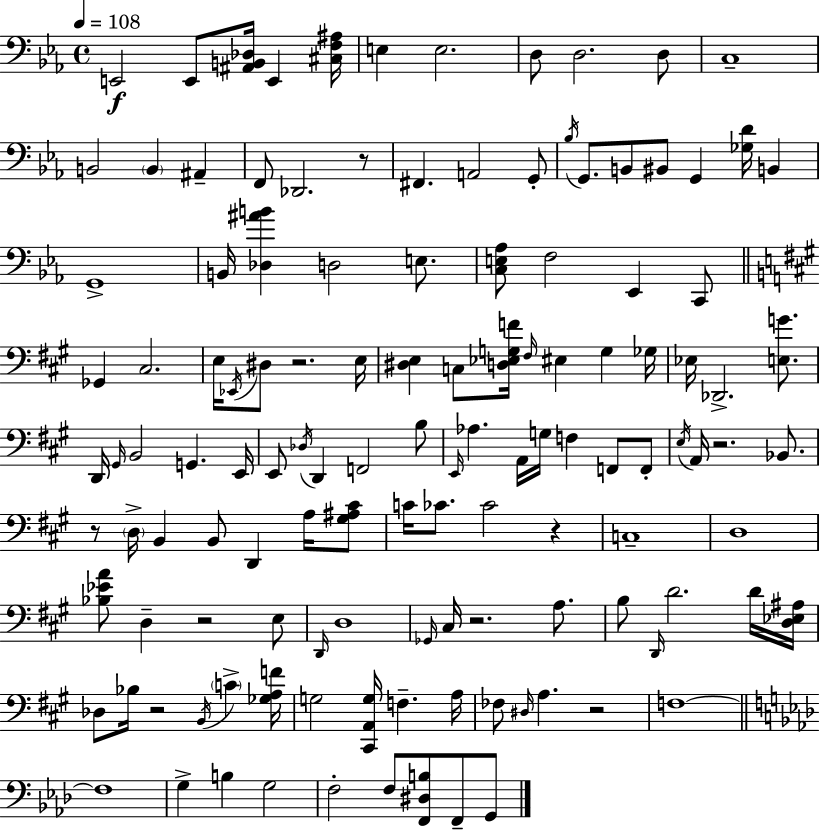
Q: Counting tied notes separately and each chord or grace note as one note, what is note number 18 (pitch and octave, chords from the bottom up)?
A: A2